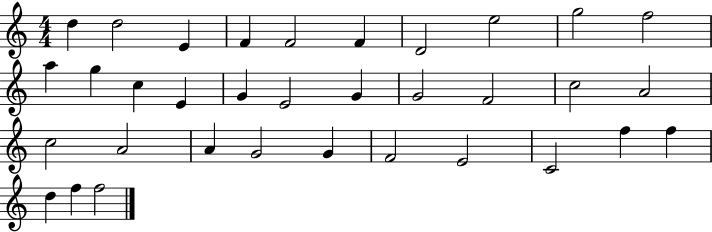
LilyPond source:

{
  \clef treble
  \numericTimeSignature
  \time 4/4
  \key c \major
  d''4 d''2 e'4 | f'4 f'2 f'4 | d'2 e''2 | g''2 f''2 | \break a''4 g''4 c''4 e'4 | g'4 e'2 g'4 | g'2 f'2 | c''2 a'2 | \break c''2 a'2 | a'4 g'2 g'4 | f'2 e'2 | c'2 f''4 f''4 | \break d''4 f''4 f''2 | \bar "|."
}